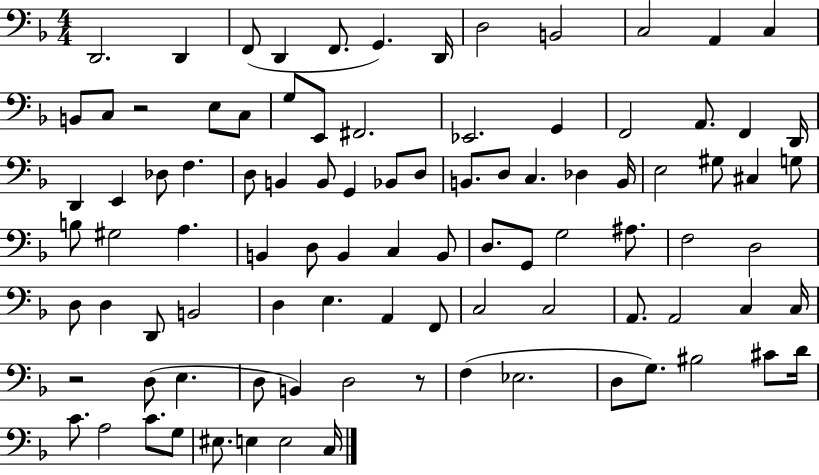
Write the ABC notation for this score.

X:1
T:
M:4/4
L:1/8
K:F clef=bass
D,,6 D,,2 | (F,, D,,2 F,,3/2 G,,3) D,,/2 | D,4 =B,,4 | C,4 A,,2 C,2 |
=B,, C, z4 E, C, | G, E,, ^F,,6 | _E,,6 G,,2 | F,,4 A,,3/2 F,,2 D,,/2 |
D,,2 E,,2 _D, F,3 | D, =B,,2 =B,, G,,2 _B,, D, | =B,,3/2 D, C,3 _D,2 =B,,/2 | E,4 ^G, ^C,2 =G, |
=B, ^G,4 A,3 | =B,,2 D, =B,,2 C,2 =B,, | D,3/2 G,, G,4 ^A,3/2 | F,4 D,4 |
D, D,2 D,, =B,,4 | D,2 E,3 A,,2 F,, | C,4 C,4 | A,,3/2 A,,4 C,2 C,/2 |
z4 (D, E,3 | D, =B,,2) D,4 z | (F,2 _E,6 | D, G,3/2) ^B,4 ^C D/2 |
C3/2 A,4 C3/2 G, | ^E,3/2 =E,2 =E,4 C,/2 |]